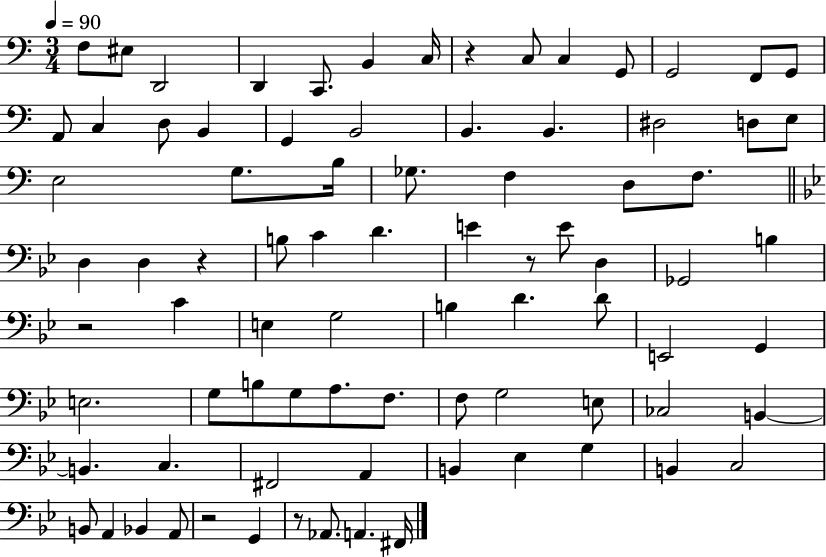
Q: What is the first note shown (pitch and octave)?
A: F3